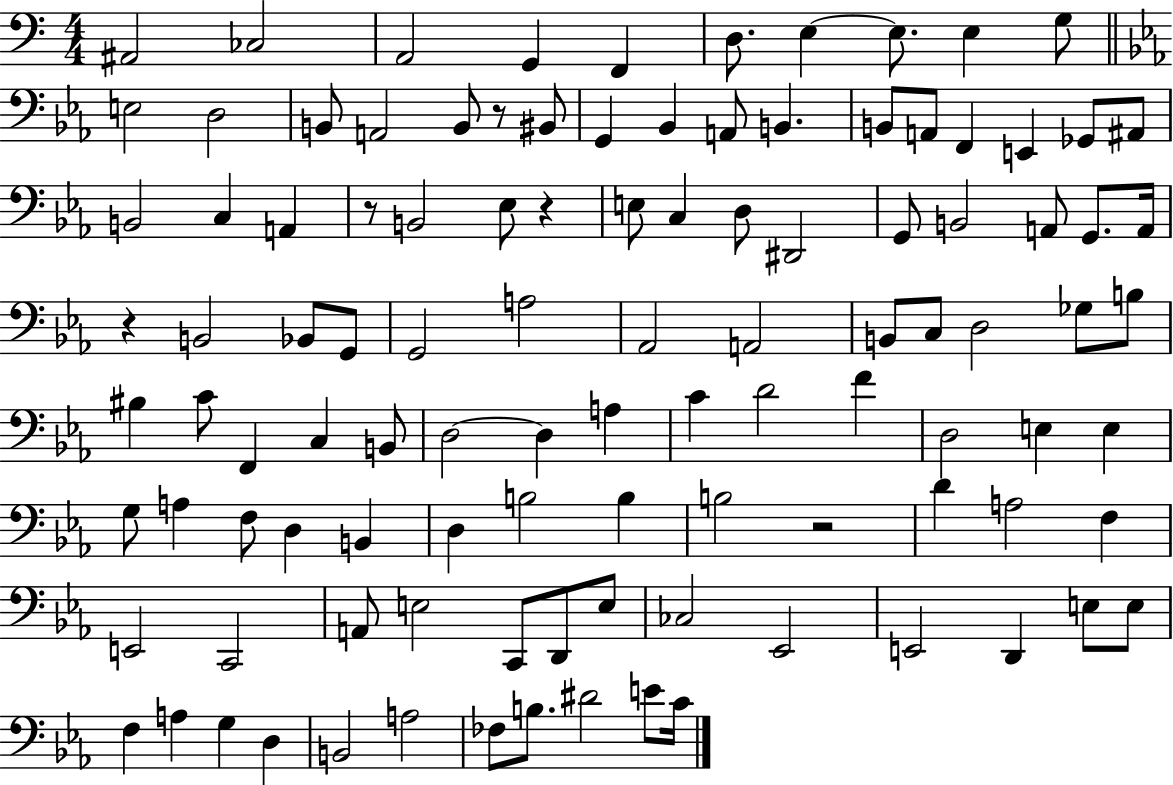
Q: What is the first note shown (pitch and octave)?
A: A#2